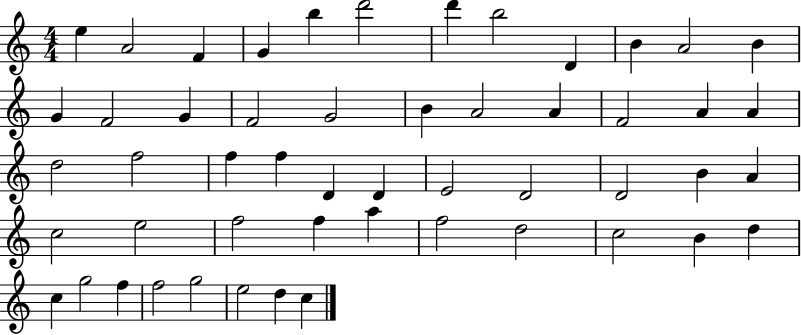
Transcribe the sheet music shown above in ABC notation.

X:1
T:
M:4/4
L:1/8
K:C
e2 A4 F2 | G2 b2 d'4 | d'2 b4 D2 | B2 A4 B2 |
G2 F4 G2 | F4 G4 | B2 A4 A2 | F4 A2 A2 |
d4 f4 | f2 f2 D2 D2 | E4 D4 | D4 B2 A2 |
c4 e4 | f4 f2 a2 | f4 d4 | c4 B2 d2 |
c2 g4 f2 | f4 g4 | e4 d2 c2 |]